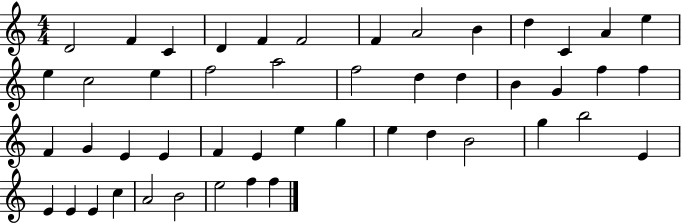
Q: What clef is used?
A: treble